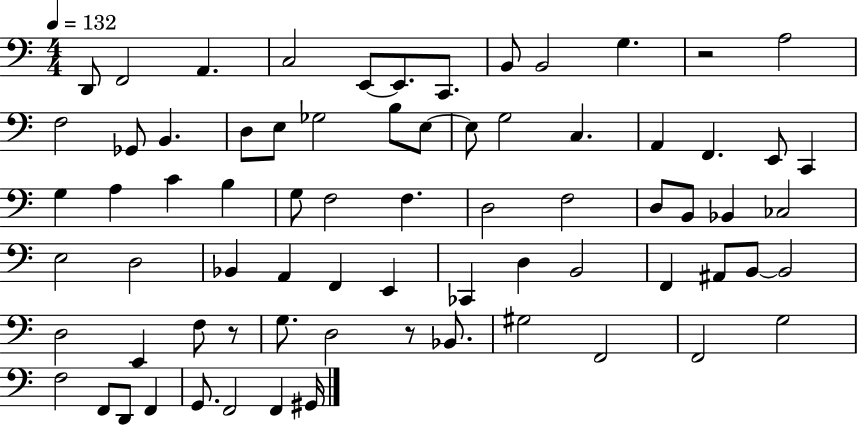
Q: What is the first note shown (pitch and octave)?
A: D2